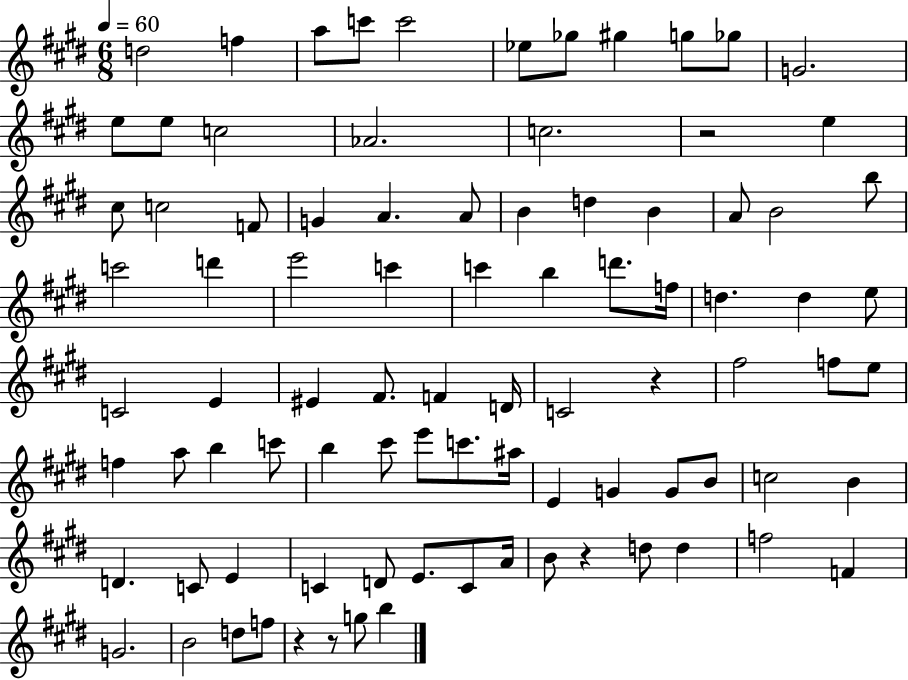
{
  \clef treble
  \numericTimeSignature
  \time 6/8
  \key e \major
  \tempo 4 = 60
  d''2 f''4 | a''8 c'''8 c'''2 | ees''8 ges''8 gis''4 g''8 ges''8 | g'2. | \break e''8 e''8 c''2 | aes'2. | c''2. | r2 e''4 | \break cis''8 c''2 f'8 | g'4 a'4. a'8 | b'4 d''4 b'4 | a'8 b'2 b''8 | \break c'''2 d'''4 | e'''2 c'''4 | c'''4 b''4 d'''8. f''16 | d''4. d''4 e''8 | \break c'2 e'4 | eis'4 fis'8. f'4 d'16 | c'2 r4 | fis''2 f''8 e''8 | \break f''4 a''8 b''4 c'''8 | b''4 cis'''8 e'''8 c'''8. ais''16 | e'4 g'4 g'8 b'8 | c''2 b'4 | \break d'4. c'8 e'4 | c'4 d'8 e'8. c'8 a'16 | b'8 r4 d''8 d''4 | f''2 f'4 | \break g'2. | b'2 d''8 f''8 | r4 r8 g''8 b''4 | \bar "|."
}